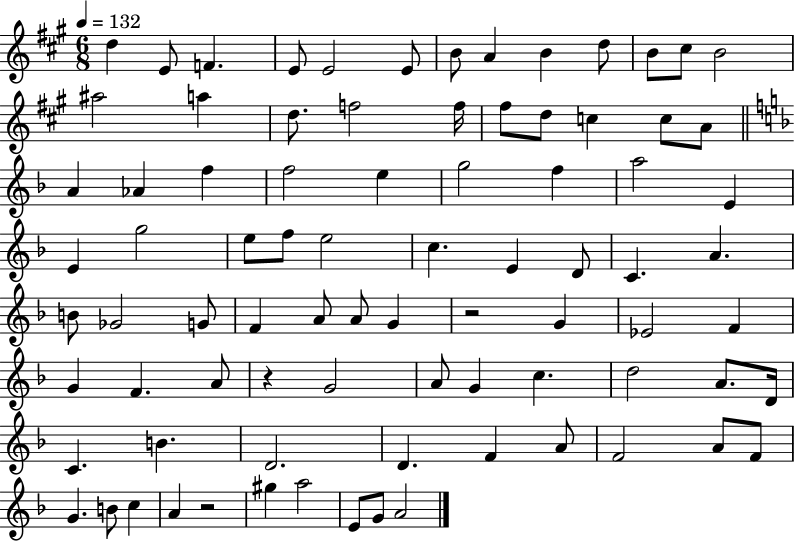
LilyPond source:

{
  \clef treble
  \numericTimeSignature
  \time 6/8
  \key a \major
  \tempo 4 = 132
  d''4 e'8 f'4. | e'8 e'2 e'8 | b'8 a'4 b'4 d''8 | b'8 cis''8 b'2 | \break ais''2 a''4 | d''8. f''2 f''16 | fis''8 d''8 c''4 c''8 a'8 | \bar "||" \break \key f \major a'4 aes'4 f''4 | f''2 e''4 | g''2 f''4 | a''2 e'4 | \break e'4 g''2 | e''8 f''8 e''2 | c''4. e'4 d'8 | c'4. a'4. | \break b'8 ges'2 g'8 | f'4 a'8 a'8 g'4 | r2 g'4 | ees'2 f'4 | \break g'4 f'4. a'8 | r4 g'2 | a'8 g'4 c''4. | d''2 a'8. d'16 | \break c'4. b'4. | d'2. | d'4. f'4 a'8 | f'2 a'8 f'8 | \break g'4. b'8 c''4 | a'4 r2 | gis''4 a''2 | e'8 g'8 a'2 | \break \bar "|."
}